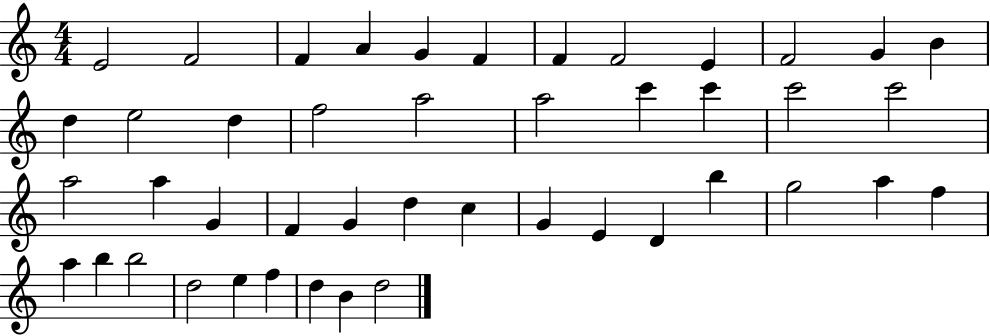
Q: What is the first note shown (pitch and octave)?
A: E4